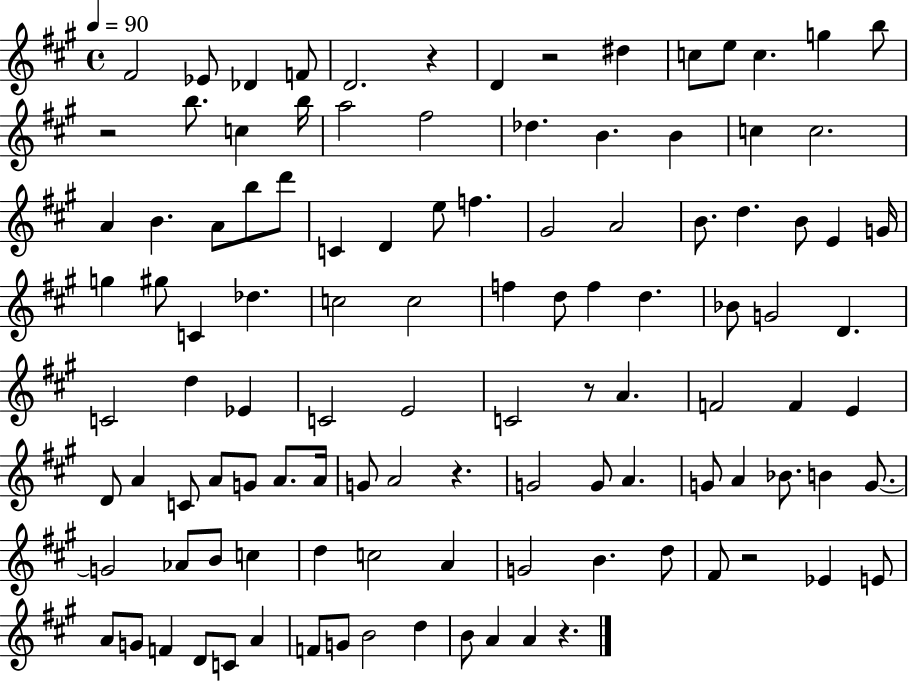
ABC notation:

X:1
T:
M:C
L:1/8
Q:1/4=90
K:A
F4 _E _D2 =F | D6 z2 | D2 z4 ^d2 | =c e =c3 =g2 b |
z4 b3/2 =c2 b/2 | a4 f4 | _d3 B3 B2 | =c2 =c6 |
A2 B3 A b d' | =C2 D2 e =f3 | G4 A4 | B3/2 d3 B E2 =G/2 |
=g2 ^g =C2 _d3 | =c4 =c4 | =f2 d =f2 d3 | _B =G4 D3 |
=C4 d2 _E2 | =C4 E4 | =C4 z A3 | =F4 =F2 E2 |
D A2 =C A =G A3/2 A/2 | =G A4 z3 | =G4 =G A3 | =G A2 _B3/2 =B2 =G3/2- |
=G4 _A B =c2 | d2 =c4 A2 | =G4 B3 d | F z4 _E2 =E |
A =G =F2 D =C A2 | =F =G B4 d2 | B A2 A2 z3 |]